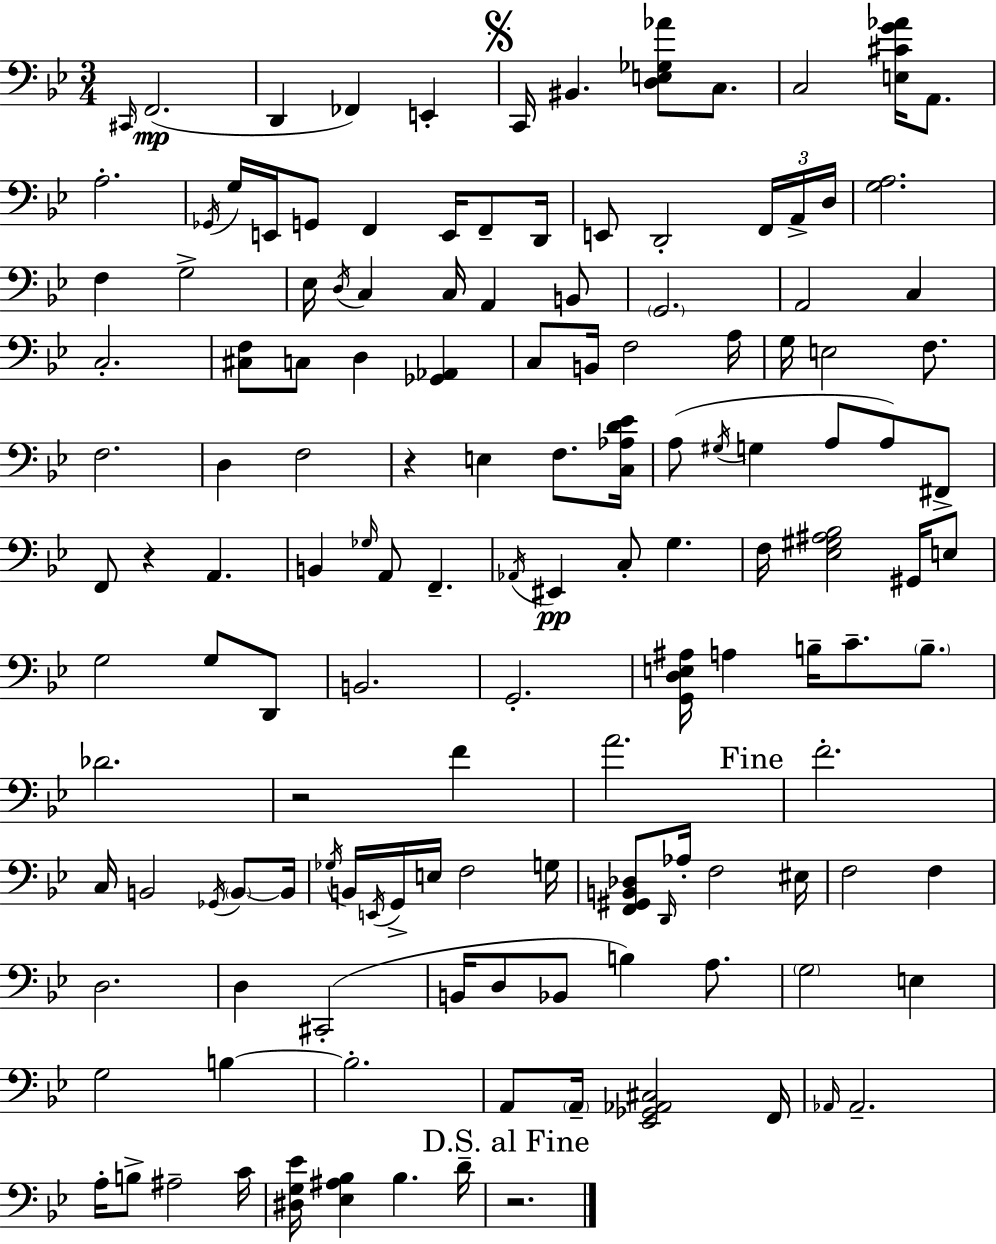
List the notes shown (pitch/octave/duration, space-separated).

{C#2/s} F2/h. D2/q Fb2/q E2/q C2/s B#2/q. [D3,E3,Gb3,Ab4]/e C3/e. C3/h [E3,C#4,G4,Ab4]/s A2/e. A3/h. {Gb2/s} G3/s E2/s G2/e F2/q E2/s F2/e D2/s E2/e D2/h 3(F2/s A2/s D3/s) [G3,A3]/h. F3/q G3/h Eb3/s {D3/s} C3/q C3/s A2/q B2/e G2/h. A2/h C3/q C3/h. [C#3,F3]/e C3/e D3/q [Gb2,Ab2]/q C3/e B2/s F3/h A3/s G3/s E3/h F3/e. F3/h. D3/q F3/h R/q E3/q F3/e. [C3,Ab3,D4,Eb4]/s A3/e {G#3/s} G3/q A3/e A3/e F#2/e F2/e R/q A2/q. B2/q {Gb3/s} A2/e F2/q. {Ab2/s} E#2/q C3/e G3/q. F3/s [Eb3,G#3,A#3,Bb3]/h G#2/s E3/e G3/h G3/e D2/e B2/h. G2/h. [G2,D3,E3,A#3]/s A3/q B3/s C4/e. B3/e. Db4/h. R/h F4/q A4/h. F4/h. C3/s B2/h {Gb2/s} B2/e B2/s {Gb3/s} B2/s {E2/s} G2/s E3/s F3/h G3/s [F2,G#2,B2,Db3]/e {D2/s} Ab3/s F3/h E#3/s F3/h F3/q D3/h. D3/q C#2/h B2/s D3/e Bb2/e B3/q A3/e. G3/h E3/q G3/h B3/q B3/h. A2/e A2/s [Eb2,Gb2,Ab2,C#3]/h F2/s {Ab2/s} Ab2/h. A3/s B3/e A#3/h C4/s [D#3,G3,Eb4]/s [Eb3,A#3,Bb3]/q Bb3/q. D4/s R/h.